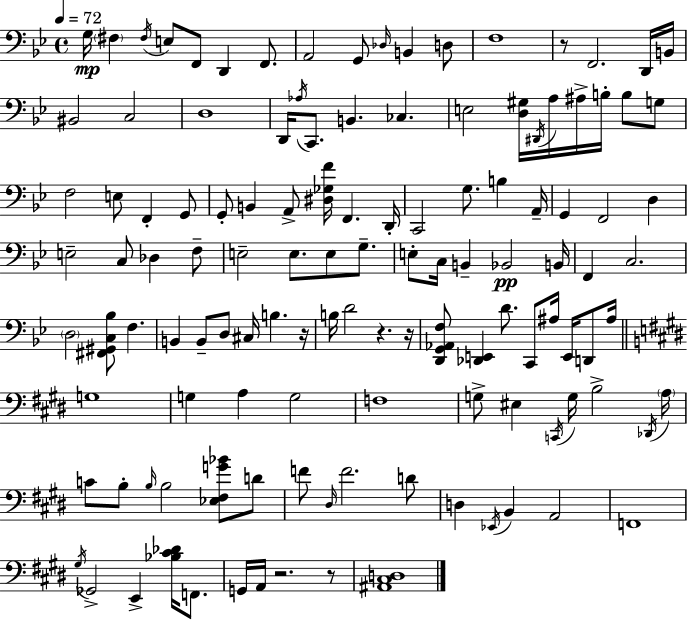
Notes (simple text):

G3/s F#3/q {F#3/s} E3/e F2/e D2/q F2/e. A2/h G2/e {Db3/s} B2/q D3/e F3/w R/e F2/h. D2/s B2/s B#2/h C3/h D3/w D2/s {Ab3/s} C2/e. B2/q. Cb3/q. E3/h [D3,G#3]/s {D#2/s} A3/s A#3/s B3/s B3/e G3/e F3/h E3/e F2/q G2/e G2/e B2/q A2/e [D#3,Gb3,F4]/s F2/q. D2/s C2/h G3/e. B3/q A2/s G2/q F2/h D3/q E3/h C3/e Db3/q F3/e E3/h E3/e. E3/e G3/e. E3/e C3/s B2/q Bb2/h B2/s F2/q C3/h. D3/h [F#2,G#2,C3,Bb3]/e F3/q. B2/q B2/e D3/e C#3/s B3/q. R/s B3/s D4/h R/q. R/s [D2,G2,Ab2,F3]/e [Db2,E2]/q D4/e. C2/e A#3/s E2/s D2/e A#3/s G3/w G3/q A3/q G3/h F3/w G3/e E#3/q {C2/s} G3/s B3/h {Db2/s} A3/s C4/e B3/e {B3/s} B3/h [Eb3,F#3,G4,Bb4]/e D4/e F4/e {D#3/s} F4/h. D4/e D3/q {Eb2/s} B2/q A2/h F2/w {G#3/s} Gb2/h E2/q [Bb3,C#4,Db4]/s F2/e. G2/s A2/s R/h. R/e [A#2,C#3,D3]/w